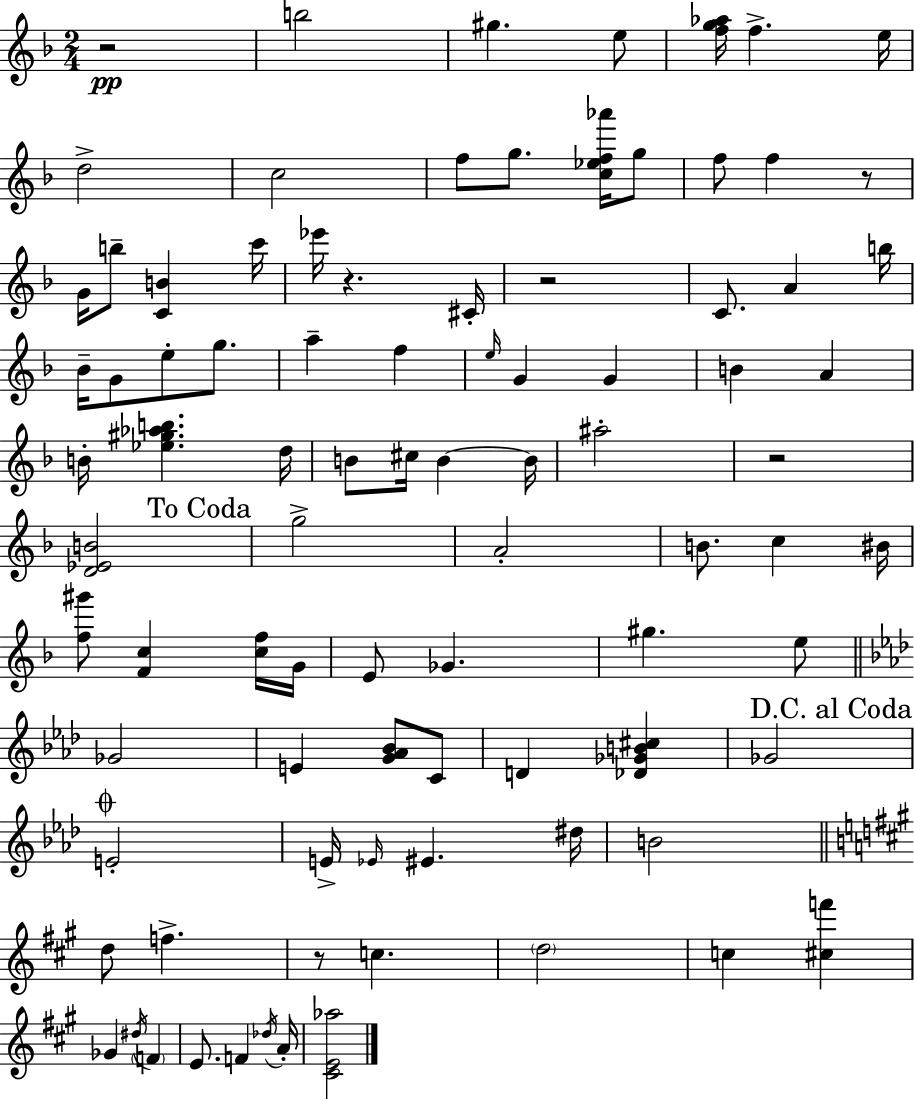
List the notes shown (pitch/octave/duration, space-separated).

R/h B5/h G#5/q. E5/e [F5,G5,Ab5]/s F5/q. E5/s D5/h C5/h F5/e G5/e. [C5,Eb5,F5,Ab6]/s G5/e F5/e F5/q R/e G4/s B5/e [C4,B4]/q C6/s Eb6/s R/q. C#4/s R/h C4/e. A4/q B5/s Bb4/s G4/e E5/e G5/e. A5/q F5/q {E5/s} G4/q G4/q B4/q A4/q B4/s [Eb5,G#5,Ab5,B5]/q. D5/s B4/e C#5/s B4/q B4/s A#5/h R/h [D4,Eb4,B4]/h G5/h A4/h B4/e. C5/q B#4/s [F5,G#6]/e [F4,C5]/q [C5,F5]/s G4/s E4/e Gb4/q. G#5/q. E5/e Gb4/h E4/q [G4,Ab4,Bb4]/e C4/e D4/q [Db4,Gb4,B4,C#5]/q Gb4/h E4/h E4/s {Eb4/s} E#4/q. D#5/s B4/h D5/e F5/q. R/e C5/q. D5/h C5/q [C#5,F6]/q Gb4/q {D#5/s} F4/q E4/e. F4/q {Db5/s} A4/s [C#4,E4,Ab5]/h